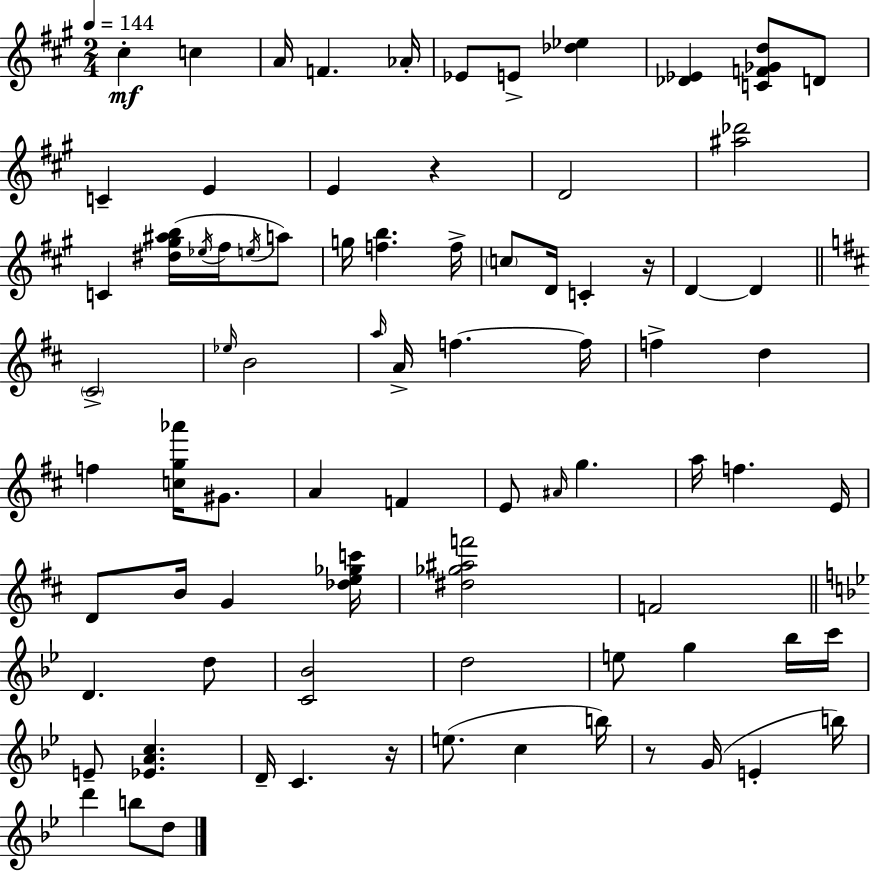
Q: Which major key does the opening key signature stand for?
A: A major